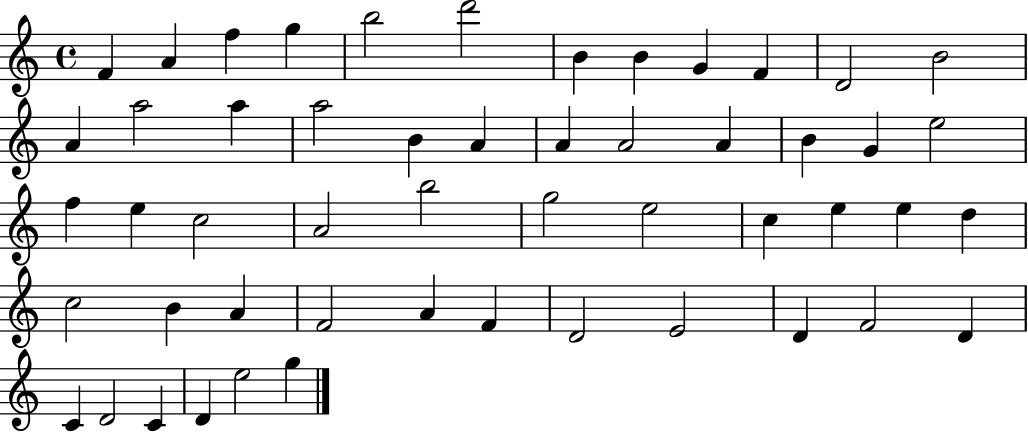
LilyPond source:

{
  \clef treble
  \time 4/4
  \defaultTimeSignature
  \key c \major
  f'4 a'4 f''4 g''4 | b''2 d'''2 | b'4 b'4 g'4 f'4 | d'2 b'2 | \break a'4 a''2 a''4 | a''2 b'4 a'4 | a'4 a'2 a'4 | b'4 g'4 e''2 | \break f''4 e''4 c''2 | a'2 b''2 | g''2 e''2 | c''4 e''4 e''4 d''4 | \break c''2 b'4 a'4 | f'2 a'4 f'4 | d'2 e'2 | d'4 f'2 d'4 | \break c'4 d'2 c'4 | d'4 e''2 g''4 | \bar "|."
}